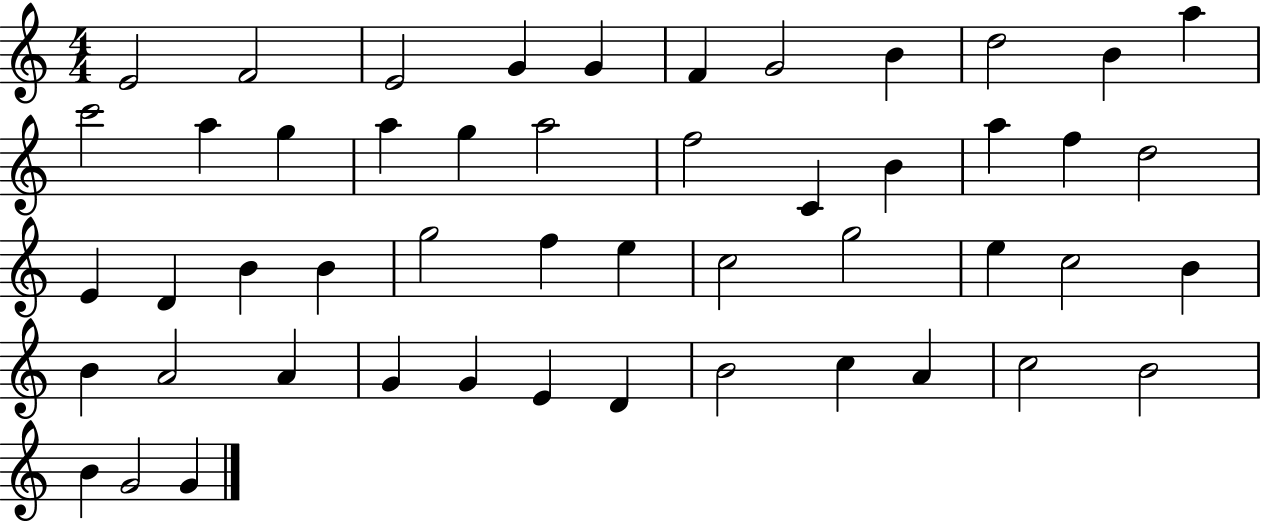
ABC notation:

X:1
T:
M:4/4
L:1/8
K:C
E4 F4 | E4 G2 G2 | F2 G4 B2 | d4 B2 a2 |
c'4 a2 g2 | a2 g2 a4 | f4 C2 B2 | a2 f2 d4 |
E2 D2 B2 B2 | g4 f2 e2 | c4 g4 | e2 c4 B2 |
B2 A4 A2 | G2 G2 E2 D2 | B4 c2 A2 | c4 B4 |
B2 G4 G2 |]